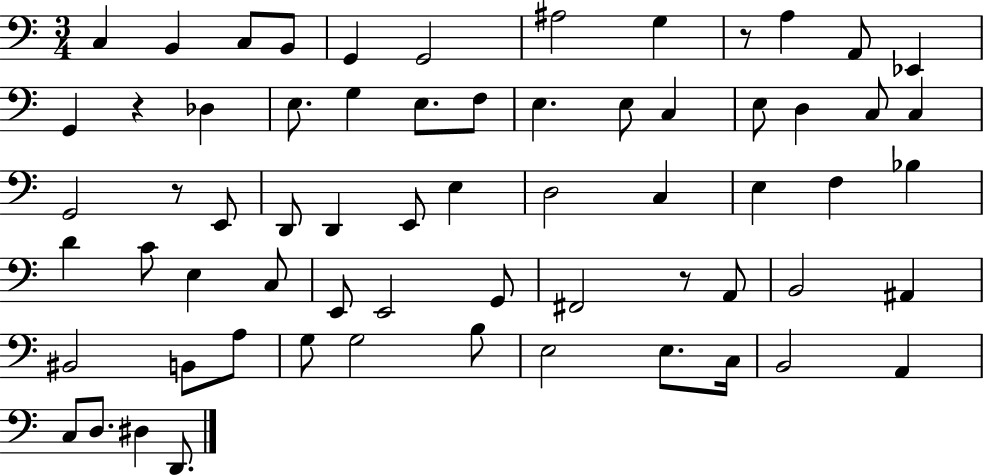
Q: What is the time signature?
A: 3/4